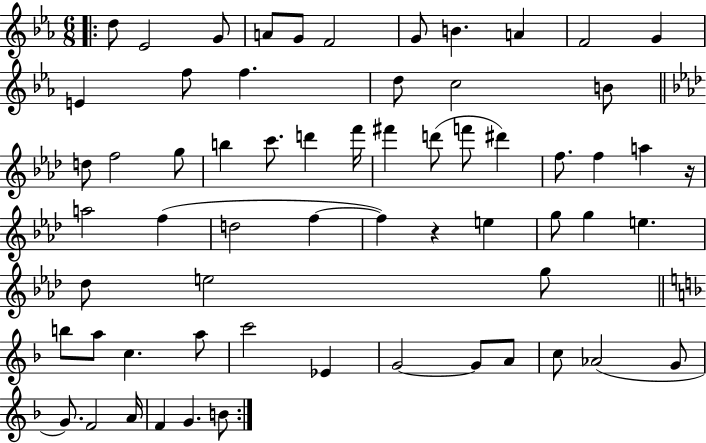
D5/e Eb4/h G4/e A4/e G4/e F4/h G4/e B4/q. A4/q F4/h G4/q E4/q F5/e F5/q. D5/e C5/h B4/e D5/e F5/h G5/e B5/q C6/e. D6/q F6/s F#6/q D6/e F6/e D#6/q F5/e. F5/q A5/q R/s A5/h F5/q D5/h F5/q F5/q R/q E5/q G5/e G5/q E5/q. Db5/e E5/h G5/e B5/e A5/e C5/q. A5/e C6/h Eb4/q G4/h G4/e A4/e C5/e Ab4/h G4/e G4/e. F4/h A4/s F4/q G4/q. B4/e